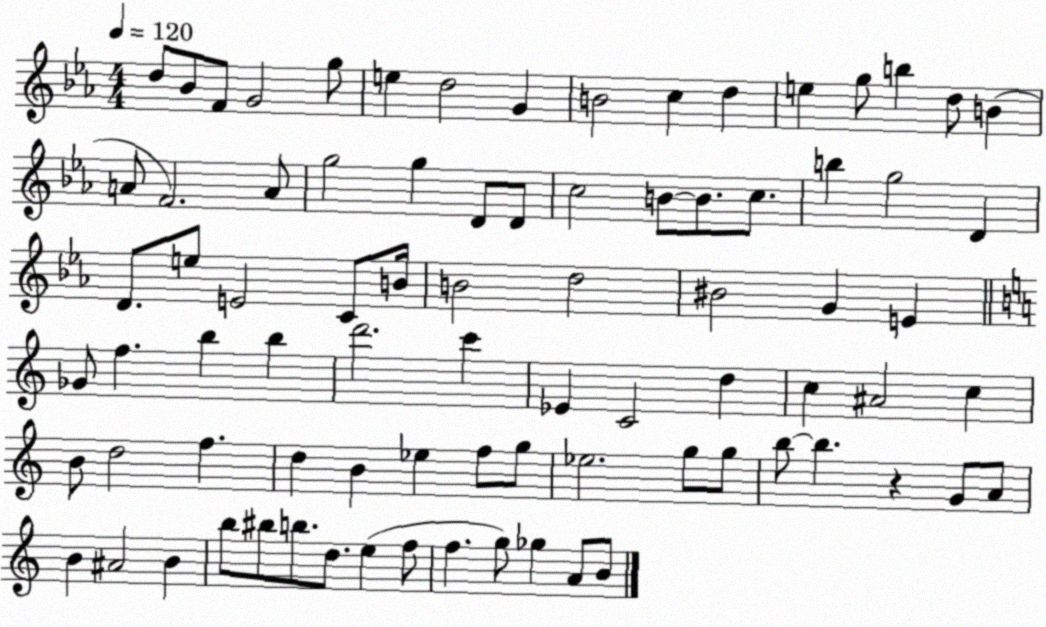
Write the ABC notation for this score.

X:1
T:
M:4/4
L:1/8
Q:1/4=120
K:Eb
d B F G4 g | =e2 d4 G2 | =B4 c2 d2 | =e2 g =b2 d (=B2 |
=A F6) =A | g4 g2 D D | c4 =B- =B3/2 c3/2 | =b2 g4 D2 |
D3/2 =e =E4 C =B/2 | =B4 d4 | ^B4 G2 =E2 ||
K:C
_G f3 b2 b2 | d'6 c'2 | _E2 C4 d2 | c2 ^A4 c2 |
B d4 f3 | d2 B2 _e2 f g | _e6 g g | b- b3 z2 G A |
B2 ^A4 B2 | b ^b =b3/2 d3/2 (e2 f | f3 g) _g2 A B |]